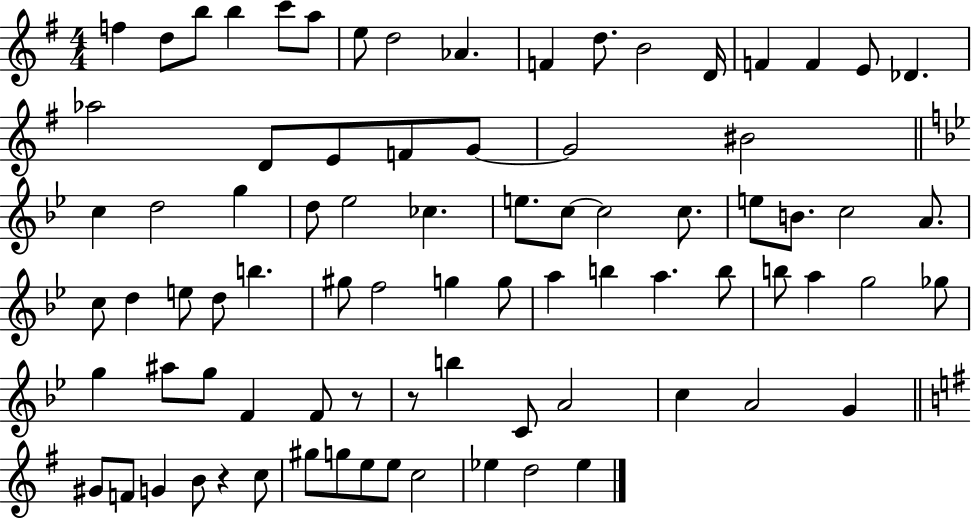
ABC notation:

X:1
T:
M:4/4
L:1/8
K:G
=f2 d b b2 c' a | e d4 _A3 | =F2 d3/2 B4 D/2 | =F2 =F2 E _D3 |
_a4 D E =F G- | G4 ^B4 ||
K:Bb
c2 d4 g2 | d e4 _c3 | =e3/2 c- c4 c3/2 | =e =B3/2 c4 A3/2 |
c d2 =e d =b3 | ^g f4 =g2 =g | a2 =b2 a3 =b | =b a2 g4 _g |
g2 ^a g F2 F z | z =b2 C A4 | c2 A4 G2 ||
K:Em
^G =F =G2 B z2 c | ^g =g e e c4 | _e2 d4 _e2 |]